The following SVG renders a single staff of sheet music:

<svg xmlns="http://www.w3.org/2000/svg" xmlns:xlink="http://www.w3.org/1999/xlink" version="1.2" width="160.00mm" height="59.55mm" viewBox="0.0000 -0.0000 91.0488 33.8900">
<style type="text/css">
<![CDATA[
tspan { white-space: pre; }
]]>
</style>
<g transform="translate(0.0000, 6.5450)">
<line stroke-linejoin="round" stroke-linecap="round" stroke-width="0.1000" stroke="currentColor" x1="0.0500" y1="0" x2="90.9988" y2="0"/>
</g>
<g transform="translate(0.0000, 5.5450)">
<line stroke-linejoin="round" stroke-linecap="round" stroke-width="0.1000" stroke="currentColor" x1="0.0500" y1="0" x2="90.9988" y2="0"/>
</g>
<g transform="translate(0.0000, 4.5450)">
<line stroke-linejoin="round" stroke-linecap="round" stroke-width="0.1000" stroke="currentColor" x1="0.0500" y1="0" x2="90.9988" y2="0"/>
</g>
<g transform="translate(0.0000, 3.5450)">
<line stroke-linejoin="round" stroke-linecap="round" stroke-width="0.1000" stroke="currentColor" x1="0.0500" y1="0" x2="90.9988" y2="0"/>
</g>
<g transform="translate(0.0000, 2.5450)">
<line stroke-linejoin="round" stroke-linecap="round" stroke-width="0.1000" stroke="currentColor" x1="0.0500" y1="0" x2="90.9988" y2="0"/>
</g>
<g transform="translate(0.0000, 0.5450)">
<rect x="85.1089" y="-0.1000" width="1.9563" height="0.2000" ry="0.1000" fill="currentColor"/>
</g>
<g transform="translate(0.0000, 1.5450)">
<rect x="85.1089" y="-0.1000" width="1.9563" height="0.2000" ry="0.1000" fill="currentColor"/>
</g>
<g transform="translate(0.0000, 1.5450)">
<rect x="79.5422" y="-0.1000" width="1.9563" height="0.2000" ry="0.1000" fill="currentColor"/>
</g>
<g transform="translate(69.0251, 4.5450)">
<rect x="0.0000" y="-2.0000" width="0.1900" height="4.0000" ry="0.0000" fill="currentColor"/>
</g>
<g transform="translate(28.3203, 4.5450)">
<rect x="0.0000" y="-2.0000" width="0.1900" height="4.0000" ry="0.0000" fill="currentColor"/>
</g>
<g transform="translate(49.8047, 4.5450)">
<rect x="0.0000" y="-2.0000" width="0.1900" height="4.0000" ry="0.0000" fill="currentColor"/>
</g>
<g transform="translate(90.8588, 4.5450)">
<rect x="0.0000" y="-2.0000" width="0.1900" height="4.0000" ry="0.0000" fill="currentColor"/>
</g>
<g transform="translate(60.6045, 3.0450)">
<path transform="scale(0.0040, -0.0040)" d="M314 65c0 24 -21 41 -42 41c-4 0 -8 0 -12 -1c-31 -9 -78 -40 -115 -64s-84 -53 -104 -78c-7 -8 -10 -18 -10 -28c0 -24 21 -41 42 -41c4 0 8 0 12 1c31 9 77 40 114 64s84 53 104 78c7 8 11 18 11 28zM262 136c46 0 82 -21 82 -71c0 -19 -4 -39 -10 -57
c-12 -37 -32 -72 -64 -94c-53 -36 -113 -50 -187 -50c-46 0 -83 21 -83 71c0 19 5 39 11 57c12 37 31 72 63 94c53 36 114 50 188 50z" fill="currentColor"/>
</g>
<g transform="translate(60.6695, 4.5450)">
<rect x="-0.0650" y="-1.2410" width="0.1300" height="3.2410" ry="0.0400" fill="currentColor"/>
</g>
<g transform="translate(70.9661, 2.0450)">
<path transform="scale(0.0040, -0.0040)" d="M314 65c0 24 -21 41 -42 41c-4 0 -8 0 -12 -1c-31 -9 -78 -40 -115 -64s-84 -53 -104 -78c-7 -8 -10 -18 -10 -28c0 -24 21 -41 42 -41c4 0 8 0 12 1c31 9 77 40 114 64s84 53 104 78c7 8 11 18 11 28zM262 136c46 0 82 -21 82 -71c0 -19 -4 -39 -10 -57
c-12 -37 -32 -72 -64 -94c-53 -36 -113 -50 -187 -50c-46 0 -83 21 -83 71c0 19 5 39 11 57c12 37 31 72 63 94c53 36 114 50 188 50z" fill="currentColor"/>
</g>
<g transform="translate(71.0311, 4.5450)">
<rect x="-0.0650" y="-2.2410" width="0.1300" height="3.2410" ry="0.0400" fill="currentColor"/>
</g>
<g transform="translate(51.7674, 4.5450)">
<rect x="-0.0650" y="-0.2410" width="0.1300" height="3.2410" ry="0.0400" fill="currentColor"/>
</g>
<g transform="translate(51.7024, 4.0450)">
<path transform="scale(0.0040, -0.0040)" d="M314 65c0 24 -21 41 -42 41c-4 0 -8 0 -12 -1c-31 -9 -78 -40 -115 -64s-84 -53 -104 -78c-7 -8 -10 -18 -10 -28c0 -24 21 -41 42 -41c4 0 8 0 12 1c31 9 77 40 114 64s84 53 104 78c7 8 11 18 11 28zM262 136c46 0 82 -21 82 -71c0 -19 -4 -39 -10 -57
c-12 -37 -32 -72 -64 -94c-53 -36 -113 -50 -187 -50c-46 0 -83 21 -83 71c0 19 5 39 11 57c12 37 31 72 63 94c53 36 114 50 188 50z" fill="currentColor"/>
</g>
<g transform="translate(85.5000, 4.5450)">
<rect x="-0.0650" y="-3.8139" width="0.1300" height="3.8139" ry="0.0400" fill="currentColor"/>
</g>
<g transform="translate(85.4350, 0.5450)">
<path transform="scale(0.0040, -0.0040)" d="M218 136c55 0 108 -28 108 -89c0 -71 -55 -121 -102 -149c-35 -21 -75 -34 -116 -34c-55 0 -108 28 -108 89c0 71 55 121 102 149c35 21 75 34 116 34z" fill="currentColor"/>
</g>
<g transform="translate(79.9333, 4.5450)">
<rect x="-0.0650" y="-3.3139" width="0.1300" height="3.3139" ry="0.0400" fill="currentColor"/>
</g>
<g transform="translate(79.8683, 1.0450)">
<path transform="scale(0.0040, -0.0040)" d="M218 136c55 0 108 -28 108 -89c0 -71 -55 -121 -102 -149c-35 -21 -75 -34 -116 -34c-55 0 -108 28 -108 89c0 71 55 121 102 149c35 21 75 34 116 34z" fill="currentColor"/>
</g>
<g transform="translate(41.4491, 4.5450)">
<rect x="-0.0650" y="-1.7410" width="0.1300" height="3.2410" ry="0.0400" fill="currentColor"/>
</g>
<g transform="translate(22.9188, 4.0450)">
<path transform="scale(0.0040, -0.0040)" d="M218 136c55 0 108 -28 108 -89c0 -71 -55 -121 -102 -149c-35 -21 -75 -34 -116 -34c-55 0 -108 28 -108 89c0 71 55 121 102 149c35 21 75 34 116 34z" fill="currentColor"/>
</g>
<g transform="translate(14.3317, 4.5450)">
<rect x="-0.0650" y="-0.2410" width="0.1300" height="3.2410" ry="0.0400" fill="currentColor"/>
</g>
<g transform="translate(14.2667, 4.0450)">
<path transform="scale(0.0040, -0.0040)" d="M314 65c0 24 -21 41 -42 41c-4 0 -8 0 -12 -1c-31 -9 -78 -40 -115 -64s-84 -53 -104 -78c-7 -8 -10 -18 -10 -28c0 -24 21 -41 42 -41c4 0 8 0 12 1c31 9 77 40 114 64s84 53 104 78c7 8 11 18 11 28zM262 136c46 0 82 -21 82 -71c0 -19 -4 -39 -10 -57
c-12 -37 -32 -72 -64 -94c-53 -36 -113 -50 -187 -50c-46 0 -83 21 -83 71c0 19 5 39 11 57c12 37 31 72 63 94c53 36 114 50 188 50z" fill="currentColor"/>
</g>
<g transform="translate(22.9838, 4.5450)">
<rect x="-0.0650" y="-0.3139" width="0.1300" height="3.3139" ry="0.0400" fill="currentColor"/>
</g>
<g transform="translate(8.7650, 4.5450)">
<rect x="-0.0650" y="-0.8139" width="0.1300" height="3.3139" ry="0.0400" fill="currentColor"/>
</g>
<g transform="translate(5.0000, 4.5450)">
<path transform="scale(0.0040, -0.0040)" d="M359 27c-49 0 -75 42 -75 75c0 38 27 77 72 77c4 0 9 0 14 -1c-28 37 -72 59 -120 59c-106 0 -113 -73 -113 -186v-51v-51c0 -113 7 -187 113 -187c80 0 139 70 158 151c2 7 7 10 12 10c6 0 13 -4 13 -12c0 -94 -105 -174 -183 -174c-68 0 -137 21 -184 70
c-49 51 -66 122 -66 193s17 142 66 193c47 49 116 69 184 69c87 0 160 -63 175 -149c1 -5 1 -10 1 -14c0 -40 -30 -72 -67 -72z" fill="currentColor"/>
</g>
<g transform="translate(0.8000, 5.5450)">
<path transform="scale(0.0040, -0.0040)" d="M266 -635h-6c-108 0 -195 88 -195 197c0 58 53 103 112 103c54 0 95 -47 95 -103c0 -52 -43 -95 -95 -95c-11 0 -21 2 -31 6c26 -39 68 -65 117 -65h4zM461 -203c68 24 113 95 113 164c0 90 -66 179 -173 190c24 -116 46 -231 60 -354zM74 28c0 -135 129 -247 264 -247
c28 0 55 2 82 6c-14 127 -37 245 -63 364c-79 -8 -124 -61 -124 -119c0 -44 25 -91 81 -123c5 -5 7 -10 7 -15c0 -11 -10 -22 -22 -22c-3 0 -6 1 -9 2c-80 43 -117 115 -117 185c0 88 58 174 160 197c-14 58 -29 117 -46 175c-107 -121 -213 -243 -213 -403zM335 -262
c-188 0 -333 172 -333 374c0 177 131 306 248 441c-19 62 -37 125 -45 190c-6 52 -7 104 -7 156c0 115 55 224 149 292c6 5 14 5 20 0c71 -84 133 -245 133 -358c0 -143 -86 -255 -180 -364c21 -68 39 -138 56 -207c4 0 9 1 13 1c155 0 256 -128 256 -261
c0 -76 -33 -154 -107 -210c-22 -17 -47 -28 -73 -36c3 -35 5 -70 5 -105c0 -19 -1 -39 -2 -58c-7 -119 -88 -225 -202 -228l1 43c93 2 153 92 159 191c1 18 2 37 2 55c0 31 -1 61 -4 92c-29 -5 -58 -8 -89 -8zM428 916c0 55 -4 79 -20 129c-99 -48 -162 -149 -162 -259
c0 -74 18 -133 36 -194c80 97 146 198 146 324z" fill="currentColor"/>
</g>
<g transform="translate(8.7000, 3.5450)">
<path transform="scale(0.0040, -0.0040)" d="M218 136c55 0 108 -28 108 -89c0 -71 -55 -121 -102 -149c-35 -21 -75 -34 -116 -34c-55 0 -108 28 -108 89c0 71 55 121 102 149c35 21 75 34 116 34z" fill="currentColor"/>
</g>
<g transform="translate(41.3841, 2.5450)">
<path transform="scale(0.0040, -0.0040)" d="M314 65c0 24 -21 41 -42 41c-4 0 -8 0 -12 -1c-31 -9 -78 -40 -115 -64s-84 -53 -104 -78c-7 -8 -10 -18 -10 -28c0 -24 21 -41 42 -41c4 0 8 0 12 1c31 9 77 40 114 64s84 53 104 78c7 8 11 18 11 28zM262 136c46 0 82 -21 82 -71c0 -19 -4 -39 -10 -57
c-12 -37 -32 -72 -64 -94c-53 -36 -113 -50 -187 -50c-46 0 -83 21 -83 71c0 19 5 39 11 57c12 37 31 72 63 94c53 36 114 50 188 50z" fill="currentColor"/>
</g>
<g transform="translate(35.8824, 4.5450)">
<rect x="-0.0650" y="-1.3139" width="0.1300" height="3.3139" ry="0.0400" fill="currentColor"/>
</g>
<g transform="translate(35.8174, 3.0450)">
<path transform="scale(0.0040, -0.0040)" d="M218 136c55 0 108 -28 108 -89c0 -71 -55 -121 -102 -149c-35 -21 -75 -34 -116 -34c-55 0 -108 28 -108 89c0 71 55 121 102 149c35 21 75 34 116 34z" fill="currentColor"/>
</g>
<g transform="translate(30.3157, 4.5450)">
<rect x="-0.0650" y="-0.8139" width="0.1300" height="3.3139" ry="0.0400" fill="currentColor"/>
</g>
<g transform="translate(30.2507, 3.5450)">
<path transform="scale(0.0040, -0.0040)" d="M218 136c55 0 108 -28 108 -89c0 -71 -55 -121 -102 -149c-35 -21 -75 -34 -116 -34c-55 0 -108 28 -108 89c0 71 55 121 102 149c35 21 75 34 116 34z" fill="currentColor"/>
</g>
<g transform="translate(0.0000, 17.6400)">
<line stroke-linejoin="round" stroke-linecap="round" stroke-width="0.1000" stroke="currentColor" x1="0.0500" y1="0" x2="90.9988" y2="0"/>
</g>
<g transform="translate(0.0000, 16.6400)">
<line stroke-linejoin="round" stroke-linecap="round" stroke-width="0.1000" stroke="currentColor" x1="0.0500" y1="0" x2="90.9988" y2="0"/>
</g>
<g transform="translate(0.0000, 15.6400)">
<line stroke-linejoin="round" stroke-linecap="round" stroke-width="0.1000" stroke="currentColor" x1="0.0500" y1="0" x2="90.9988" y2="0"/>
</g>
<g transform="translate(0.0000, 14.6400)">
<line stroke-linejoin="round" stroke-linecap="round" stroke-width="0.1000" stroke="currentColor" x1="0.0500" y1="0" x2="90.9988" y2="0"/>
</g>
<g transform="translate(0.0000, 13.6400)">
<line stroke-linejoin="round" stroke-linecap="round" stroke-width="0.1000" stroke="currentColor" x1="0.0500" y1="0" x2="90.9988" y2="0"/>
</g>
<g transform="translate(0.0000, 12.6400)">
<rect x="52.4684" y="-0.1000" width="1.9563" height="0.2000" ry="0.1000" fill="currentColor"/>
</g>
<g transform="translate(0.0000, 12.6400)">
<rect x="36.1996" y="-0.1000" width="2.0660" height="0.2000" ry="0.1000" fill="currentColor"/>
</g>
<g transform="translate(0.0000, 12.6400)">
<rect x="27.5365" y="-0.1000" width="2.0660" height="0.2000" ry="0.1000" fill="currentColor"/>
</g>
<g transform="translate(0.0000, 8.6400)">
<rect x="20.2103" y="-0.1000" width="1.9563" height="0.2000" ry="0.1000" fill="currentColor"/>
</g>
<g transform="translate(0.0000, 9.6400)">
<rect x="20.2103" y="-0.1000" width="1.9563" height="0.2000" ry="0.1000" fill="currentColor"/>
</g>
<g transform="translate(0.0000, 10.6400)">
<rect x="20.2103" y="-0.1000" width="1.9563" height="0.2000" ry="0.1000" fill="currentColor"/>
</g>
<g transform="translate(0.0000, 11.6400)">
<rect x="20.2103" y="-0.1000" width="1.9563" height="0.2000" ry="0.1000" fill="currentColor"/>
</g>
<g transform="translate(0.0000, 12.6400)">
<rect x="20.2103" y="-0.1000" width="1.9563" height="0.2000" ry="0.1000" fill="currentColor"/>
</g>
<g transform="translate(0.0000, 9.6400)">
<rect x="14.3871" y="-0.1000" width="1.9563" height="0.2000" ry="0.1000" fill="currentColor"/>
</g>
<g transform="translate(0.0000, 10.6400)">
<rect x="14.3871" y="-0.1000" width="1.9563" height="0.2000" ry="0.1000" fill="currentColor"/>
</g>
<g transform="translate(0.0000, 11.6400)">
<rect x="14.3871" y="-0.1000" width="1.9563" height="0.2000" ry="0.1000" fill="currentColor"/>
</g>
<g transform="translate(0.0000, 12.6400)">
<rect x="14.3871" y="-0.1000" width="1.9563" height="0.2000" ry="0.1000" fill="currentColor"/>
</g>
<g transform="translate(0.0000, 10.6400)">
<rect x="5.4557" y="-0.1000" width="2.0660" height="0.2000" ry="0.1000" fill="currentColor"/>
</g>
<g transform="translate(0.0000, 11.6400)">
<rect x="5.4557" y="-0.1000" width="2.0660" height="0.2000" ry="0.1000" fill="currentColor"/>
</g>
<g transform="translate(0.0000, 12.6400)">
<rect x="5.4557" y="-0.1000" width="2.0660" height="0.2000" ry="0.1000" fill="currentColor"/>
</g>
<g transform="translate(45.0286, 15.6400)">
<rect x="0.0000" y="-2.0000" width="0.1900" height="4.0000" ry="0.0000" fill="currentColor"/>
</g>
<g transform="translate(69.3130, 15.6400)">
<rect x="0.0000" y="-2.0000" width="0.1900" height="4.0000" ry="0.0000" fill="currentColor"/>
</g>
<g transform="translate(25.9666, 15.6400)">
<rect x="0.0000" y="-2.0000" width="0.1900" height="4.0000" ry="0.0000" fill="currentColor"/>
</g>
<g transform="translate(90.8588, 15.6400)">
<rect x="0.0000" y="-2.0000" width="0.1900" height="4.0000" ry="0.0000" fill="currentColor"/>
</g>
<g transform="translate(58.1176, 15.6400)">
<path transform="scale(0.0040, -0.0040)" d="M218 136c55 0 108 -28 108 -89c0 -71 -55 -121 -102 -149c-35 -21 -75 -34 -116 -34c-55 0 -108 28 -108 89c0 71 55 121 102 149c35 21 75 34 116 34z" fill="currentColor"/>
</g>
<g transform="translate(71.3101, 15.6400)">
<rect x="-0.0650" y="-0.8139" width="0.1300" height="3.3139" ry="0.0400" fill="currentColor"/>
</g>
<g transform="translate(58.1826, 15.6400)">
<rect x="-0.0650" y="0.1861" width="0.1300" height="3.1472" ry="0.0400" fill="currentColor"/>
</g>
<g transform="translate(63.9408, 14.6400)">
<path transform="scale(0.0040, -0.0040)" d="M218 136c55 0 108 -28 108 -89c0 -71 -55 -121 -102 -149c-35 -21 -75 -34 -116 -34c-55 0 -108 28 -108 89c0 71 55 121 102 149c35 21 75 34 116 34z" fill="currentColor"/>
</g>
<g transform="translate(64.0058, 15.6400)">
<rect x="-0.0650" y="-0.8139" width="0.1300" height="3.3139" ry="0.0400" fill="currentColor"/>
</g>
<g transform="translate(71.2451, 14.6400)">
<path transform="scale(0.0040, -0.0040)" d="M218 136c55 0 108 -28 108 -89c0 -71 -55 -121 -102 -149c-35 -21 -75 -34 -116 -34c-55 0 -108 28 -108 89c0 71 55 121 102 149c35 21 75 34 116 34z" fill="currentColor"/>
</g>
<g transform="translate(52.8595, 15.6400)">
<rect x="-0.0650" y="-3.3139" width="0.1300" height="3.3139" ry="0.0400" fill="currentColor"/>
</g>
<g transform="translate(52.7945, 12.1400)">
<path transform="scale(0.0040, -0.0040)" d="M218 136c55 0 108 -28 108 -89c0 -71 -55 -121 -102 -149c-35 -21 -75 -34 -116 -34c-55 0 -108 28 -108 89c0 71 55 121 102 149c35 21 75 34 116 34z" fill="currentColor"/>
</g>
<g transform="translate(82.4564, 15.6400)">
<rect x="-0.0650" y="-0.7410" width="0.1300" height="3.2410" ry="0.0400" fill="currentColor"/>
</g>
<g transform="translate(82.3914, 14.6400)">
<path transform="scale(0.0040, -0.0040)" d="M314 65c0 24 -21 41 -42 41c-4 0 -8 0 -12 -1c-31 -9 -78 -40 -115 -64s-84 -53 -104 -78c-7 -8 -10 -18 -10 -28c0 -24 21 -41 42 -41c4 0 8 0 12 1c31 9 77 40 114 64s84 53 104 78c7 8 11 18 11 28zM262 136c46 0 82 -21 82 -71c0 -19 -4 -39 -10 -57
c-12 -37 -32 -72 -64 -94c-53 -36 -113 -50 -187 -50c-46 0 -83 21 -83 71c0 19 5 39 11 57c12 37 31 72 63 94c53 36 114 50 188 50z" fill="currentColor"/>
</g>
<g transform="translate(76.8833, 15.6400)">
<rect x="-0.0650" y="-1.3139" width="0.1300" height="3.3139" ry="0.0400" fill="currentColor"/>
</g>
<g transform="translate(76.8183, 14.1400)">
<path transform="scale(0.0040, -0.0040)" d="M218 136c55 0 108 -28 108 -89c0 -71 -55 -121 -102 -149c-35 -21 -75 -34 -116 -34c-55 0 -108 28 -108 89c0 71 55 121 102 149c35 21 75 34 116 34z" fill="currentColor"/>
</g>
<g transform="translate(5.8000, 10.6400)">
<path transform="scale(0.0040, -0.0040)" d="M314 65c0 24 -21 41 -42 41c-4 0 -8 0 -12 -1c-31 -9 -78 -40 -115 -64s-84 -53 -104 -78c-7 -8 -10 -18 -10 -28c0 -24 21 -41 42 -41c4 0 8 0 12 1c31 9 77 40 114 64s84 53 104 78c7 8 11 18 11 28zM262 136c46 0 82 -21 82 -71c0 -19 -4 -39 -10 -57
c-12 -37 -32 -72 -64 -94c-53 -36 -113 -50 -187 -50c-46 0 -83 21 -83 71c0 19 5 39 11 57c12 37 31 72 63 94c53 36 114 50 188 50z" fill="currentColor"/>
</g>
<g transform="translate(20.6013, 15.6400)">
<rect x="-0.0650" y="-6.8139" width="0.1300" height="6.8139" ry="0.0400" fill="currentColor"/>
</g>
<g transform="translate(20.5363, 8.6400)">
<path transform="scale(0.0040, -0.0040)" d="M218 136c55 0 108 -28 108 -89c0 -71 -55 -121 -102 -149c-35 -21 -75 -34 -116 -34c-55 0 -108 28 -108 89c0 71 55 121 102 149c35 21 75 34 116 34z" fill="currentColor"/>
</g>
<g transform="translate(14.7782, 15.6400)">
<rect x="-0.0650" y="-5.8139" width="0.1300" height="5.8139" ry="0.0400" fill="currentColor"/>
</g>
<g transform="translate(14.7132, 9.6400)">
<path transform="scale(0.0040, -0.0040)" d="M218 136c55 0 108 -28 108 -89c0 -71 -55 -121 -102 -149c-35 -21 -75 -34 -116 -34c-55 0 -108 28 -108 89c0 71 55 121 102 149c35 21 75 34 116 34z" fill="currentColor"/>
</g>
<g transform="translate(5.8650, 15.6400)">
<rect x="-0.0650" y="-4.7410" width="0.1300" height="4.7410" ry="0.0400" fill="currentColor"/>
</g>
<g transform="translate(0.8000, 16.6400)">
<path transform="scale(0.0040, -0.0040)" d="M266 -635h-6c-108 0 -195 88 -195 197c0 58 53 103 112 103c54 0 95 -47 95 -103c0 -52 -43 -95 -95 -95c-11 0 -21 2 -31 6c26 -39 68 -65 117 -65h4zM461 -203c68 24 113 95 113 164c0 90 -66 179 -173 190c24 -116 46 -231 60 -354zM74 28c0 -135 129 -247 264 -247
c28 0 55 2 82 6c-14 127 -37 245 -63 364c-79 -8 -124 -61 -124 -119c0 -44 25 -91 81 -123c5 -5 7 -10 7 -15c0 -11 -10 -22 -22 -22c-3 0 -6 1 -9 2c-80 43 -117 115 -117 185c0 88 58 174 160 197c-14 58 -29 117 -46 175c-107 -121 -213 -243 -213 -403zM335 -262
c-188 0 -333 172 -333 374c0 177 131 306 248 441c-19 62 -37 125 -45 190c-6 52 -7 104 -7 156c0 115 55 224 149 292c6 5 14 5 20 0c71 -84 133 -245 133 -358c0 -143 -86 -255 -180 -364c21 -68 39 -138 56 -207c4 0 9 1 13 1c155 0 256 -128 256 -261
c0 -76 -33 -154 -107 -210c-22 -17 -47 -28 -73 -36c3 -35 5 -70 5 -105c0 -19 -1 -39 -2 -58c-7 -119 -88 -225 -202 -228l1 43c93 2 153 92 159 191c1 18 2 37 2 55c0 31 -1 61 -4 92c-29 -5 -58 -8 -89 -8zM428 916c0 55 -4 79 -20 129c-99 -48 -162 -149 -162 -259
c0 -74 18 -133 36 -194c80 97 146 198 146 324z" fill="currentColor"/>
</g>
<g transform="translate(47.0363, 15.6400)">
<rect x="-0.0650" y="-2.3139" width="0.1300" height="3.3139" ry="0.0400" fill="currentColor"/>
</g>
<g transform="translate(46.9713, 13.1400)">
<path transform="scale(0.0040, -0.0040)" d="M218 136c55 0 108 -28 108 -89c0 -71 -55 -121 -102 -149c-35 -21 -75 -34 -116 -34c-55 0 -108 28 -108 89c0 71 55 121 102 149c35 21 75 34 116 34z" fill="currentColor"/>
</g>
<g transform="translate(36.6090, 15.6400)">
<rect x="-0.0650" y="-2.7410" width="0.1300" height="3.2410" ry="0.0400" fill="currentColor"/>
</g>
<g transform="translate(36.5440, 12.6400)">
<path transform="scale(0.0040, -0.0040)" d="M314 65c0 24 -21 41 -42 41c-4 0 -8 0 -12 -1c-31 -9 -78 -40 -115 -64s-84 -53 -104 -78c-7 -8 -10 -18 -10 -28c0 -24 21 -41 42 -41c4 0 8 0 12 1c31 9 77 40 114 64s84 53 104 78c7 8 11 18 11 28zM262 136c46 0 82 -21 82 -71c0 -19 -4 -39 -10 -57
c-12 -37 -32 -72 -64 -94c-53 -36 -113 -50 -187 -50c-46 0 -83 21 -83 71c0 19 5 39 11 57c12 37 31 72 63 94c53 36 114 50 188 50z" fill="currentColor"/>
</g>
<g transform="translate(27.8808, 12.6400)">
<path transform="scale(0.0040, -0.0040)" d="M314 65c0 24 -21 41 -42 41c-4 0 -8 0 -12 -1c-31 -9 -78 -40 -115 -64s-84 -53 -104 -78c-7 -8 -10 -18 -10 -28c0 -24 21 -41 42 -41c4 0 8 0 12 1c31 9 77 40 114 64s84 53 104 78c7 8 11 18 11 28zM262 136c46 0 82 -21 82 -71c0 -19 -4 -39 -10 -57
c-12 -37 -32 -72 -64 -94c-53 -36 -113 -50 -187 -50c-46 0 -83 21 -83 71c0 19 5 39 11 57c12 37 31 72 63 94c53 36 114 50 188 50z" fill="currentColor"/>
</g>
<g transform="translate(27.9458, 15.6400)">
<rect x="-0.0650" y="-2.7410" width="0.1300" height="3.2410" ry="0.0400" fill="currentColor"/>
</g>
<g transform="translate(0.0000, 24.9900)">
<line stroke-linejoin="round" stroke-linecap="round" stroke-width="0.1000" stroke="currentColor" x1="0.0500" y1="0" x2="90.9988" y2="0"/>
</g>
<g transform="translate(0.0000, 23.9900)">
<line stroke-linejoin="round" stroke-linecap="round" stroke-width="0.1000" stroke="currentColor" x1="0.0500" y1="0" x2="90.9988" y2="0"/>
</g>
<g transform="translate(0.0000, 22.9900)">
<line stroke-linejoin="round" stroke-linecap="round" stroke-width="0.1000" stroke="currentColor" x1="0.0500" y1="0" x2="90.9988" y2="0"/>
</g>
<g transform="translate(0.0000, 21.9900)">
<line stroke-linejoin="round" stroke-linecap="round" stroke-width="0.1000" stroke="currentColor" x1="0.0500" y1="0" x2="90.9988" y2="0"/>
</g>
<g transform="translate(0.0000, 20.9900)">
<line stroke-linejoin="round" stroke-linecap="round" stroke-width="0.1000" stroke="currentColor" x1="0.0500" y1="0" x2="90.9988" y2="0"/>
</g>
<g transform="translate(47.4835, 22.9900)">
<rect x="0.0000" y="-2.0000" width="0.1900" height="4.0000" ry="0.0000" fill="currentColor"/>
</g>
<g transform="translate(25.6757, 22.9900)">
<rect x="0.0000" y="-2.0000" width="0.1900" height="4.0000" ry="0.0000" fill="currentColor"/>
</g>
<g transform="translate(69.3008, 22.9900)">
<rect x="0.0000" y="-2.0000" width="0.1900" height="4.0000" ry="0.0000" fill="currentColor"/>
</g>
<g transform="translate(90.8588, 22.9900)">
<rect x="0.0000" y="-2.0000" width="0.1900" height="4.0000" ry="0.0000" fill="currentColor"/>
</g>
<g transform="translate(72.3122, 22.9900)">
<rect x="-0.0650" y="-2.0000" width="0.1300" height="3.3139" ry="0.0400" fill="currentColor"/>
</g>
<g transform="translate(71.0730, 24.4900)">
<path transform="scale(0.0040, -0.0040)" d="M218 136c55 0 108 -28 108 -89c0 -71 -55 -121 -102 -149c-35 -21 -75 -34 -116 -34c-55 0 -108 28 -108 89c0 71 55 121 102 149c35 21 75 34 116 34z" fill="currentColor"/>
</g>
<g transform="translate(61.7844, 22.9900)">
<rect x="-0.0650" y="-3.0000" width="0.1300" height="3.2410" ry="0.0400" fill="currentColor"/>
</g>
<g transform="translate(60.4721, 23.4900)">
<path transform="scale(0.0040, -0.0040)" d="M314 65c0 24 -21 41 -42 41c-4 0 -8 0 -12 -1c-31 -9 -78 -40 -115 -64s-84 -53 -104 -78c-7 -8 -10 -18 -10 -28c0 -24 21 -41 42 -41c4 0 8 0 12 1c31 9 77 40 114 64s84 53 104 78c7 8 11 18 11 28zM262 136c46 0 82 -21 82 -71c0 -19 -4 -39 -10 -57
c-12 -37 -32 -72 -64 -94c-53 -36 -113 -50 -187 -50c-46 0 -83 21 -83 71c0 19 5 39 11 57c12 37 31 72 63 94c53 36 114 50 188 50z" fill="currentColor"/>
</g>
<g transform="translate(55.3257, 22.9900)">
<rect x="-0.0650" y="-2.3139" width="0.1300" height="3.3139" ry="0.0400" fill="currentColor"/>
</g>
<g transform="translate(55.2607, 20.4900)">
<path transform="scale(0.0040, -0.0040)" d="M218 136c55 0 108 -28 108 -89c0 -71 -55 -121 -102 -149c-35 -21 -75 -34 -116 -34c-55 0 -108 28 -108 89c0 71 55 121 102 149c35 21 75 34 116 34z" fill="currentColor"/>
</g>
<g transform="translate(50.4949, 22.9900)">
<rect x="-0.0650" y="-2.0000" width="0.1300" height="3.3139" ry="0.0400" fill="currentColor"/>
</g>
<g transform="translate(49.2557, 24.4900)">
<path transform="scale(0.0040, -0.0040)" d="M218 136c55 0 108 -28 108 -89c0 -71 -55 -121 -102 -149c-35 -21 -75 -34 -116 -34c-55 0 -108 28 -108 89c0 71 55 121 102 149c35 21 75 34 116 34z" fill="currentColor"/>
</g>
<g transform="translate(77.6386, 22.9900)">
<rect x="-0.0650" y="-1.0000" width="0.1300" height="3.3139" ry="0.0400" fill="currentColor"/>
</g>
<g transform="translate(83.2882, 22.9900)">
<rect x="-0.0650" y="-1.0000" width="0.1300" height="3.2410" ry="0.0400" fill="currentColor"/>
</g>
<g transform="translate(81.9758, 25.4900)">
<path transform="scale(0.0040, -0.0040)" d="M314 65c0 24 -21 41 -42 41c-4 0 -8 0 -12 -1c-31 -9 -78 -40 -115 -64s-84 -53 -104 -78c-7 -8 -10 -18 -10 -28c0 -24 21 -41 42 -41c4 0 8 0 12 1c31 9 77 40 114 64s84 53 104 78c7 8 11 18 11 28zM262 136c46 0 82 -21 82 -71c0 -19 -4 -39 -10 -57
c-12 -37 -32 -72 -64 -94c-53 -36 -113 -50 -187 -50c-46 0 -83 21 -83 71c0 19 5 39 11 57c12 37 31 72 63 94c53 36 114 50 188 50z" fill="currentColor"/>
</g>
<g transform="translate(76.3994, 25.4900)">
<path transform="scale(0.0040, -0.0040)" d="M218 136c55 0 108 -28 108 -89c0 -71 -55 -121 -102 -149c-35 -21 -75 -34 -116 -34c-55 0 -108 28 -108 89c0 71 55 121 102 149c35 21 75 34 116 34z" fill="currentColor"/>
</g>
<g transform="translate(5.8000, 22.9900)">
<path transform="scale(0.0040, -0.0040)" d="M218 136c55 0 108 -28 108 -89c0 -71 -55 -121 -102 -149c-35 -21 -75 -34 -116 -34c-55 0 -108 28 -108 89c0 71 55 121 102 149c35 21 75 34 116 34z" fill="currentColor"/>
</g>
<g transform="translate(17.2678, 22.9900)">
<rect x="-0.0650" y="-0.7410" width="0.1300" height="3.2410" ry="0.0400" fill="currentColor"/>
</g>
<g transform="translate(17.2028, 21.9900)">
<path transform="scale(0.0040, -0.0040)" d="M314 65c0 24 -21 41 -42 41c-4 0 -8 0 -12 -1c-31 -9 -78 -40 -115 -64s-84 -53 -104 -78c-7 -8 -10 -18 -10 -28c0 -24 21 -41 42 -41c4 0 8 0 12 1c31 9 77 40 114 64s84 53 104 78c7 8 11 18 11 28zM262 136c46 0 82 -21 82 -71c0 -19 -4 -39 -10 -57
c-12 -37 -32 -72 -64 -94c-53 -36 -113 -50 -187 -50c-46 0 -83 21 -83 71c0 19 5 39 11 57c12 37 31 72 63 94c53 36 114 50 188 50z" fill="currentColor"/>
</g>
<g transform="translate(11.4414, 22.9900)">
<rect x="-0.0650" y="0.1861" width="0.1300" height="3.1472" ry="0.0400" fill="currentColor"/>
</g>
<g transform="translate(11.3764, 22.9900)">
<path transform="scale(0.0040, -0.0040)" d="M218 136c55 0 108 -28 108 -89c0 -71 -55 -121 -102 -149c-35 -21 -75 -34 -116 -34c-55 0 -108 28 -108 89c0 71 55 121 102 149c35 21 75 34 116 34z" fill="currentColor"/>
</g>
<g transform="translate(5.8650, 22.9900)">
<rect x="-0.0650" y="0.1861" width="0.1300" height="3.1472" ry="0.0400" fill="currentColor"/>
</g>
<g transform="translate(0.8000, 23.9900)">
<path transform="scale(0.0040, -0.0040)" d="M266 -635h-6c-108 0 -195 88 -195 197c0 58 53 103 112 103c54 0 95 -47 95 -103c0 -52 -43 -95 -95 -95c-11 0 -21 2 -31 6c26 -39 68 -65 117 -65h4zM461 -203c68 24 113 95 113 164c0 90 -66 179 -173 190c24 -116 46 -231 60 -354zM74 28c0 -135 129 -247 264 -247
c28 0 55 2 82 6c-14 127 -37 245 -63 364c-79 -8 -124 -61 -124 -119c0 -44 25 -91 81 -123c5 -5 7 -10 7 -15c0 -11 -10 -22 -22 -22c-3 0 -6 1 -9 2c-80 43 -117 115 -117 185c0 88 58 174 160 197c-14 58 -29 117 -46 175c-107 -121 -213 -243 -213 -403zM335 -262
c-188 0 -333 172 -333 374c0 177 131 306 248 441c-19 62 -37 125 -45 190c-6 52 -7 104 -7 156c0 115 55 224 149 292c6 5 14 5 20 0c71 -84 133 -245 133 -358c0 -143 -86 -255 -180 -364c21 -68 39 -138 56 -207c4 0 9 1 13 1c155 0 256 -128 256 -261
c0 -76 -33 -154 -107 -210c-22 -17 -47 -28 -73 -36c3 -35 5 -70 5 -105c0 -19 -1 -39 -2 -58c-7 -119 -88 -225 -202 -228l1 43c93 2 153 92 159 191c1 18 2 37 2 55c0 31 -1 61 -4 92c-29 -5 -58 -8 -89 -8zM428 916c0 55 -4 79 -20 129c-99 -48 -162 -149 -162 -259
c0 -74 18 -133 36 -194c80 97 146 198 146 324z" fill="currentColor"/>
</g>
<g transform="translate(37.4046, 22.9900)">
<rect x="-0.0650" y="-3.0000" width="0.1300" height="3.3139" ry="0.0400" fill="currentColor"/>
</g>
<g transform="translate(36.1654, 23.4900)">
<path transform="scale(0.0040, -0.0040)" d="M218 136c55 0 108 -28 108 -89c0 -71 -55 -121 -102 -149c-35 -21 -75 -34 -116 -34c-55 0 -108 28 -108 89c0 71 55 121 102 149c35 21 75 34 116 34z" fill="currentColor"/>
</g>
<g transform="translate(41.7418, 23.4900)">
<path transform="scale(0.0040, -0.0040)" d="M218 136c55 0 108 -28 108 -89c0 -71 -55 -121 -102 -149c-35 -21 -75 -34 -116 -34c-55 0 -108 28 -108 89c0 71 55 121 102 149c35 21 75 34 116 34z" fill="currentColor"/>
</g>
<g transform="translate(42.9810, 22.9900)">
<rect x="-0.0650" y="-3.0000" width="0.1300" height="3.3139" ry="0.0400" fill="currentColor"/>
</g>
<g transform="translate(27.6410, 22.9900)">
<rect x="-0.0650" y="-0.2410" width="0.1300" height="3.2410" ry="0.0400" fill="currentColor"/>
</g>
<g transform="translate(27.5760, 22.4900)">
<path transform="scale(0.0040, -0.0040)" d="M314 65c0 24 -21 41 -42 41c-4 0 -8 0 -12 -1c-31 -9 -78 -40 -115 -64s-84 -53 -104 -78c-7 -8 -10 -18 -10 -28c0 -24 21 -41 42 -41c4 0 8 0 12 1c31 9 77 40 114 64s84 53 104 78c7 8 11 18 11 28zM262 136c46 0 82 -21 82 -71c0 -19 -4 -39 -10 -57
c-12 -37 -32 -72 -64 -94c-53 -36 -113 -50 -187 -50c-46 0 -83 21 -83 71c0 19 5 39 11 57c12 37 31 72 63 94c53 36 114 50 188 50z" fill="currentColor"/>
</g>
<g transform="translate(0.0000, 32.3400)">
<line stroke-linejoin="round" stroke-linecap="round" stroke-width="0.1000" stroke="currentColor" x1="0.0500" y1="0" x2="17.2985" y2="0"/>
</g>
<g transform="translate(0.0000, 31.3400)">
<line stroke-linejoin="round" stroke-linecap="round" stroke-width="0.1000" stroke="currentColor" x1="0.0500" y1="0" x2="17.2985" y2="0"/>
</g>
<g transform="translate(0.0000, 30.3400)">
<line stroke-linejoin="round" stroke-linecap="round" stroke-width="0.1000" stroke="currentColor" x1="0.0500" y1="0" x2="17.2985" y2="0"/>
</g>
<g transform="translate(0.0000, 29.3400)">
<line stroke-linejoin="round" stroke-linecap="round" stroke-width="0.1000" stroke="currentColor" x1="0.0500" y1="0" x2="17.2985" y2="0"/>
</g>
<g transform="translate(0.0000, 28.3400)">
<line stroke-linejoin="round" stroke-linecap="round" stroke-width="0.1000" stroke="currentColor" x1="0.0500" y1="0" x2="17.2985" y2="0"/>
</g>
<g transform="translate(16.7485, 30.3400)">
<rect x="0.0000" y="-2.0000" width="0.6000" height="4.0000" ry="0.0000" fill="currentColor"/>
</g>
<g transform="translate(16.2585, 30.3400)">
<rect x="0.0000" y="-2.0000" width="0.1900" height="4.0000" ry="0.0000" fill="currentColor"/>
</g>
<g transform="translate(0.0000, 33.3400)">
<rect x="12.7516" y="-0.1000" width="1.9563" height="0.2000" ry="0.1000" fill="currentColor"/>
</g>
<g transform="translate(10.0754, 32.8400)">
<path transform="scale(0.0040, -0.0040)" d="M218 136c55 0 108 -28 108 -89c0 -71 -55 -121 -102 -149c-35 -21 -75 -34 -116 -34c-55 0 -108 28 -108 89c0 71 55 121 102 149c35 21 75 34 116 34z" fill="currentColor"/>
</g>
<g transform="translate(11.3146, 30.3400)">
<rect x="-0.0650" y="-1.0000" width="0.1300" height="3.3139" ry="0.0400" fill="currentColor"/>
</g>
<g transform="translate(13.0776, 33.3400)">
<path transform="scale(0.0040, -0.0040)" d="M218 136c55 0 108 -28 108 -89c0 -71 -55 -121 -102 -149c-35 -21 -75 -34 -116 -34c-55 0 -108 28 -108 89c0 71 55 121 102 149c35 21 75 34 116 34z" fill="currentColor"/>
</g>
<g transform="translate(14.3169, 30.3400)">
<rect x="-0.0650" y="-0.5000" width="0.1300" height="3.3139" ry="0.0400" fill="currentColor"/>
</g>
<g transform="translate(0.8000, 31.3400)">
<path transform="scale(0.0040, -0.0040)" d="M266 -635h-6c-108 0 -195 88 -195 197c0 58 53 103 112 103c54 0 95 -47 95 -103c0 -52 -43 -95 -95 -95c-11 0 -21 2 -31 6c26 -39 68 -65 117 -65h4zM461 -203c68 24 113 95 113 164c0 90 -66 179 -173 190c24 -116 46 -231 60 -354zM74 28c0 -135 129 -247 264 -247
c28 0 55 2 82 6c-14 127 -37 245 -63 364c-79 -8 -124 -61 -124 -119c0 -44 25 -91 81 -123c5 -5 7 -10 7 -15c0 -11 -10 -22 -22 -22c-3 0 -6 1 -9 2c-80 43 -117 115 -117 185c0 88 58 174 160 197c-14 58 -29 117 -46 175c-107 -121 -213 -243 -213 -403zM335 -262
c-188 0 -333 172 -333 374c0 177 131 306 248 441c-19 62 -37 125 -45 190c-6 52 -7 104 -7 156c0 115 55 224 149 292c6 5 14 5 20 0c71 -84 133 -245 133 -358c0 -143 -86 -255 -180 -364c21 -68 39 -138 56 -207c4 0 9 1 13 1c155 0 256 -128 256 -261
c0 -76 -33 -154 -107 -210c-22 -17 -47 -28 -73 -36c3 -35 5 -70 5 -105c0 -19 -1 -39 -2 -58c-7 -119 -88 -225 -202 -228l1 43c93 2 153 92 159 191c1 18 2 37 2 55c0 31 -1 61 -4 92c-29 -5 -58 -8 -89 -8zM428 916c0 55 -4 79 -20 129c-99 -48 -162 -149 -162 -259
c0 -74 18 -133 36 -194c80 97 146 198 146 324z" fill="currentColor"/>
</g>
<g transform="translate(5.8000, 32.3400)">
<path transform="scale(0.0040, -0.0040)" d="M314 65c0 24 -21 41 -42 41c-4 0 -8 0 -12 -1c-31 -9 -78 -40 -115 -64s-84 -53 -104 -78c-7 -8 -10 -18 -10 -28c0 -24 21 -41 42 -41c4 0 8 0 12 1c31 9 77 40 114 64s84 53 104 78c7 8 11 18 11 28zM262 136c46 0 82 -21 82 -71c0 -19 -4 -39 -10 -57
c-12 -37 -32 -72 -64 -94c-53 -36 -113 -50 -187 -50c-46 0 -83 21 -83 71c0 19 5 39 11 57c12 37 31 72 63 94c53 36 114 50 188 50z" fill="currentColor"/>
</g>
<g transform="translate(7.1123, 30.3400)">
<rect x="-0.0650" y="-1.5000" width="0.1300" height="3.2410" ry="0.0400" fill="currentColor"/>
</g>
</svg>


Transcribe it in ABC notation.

X:1
T:
M:C
L:1/8
K:C
d2 c4 c2 | d2 e2 f4 | c4 e4 | g4 b2 c'2 |
e'4 g'2 b'2 | a4 a4 | g2 b2 B2 d2 | d2 e2 d4 |
B2 B2 d4 | c4 A2 A2 | F2 g2 A4 | F2 D2 D4 |
E4 D2 C2 |]